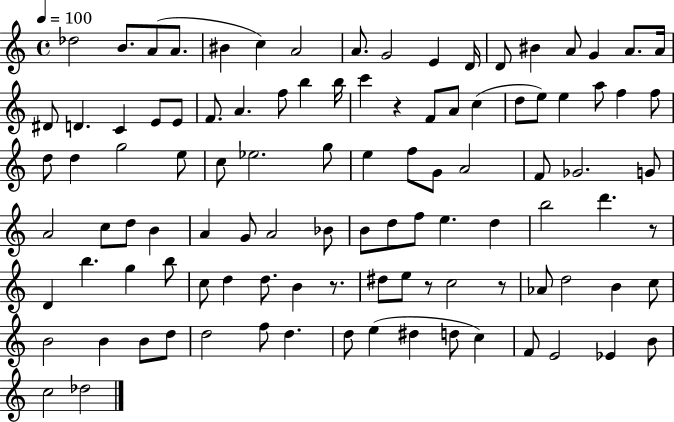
Db5/h B4/e. A4/e A4/e. B#4/q C5/q A4/h A4/e. G4/h E4/q D4/s D4/e B#4/q A4/e G4/q A4/e. A4/s D#4/e D4/q. C4/q E4/e E4/e F4/e. A4/q. F5/e B5/q B5/s C6/q R/q F4/e A4/e C5/q D5/e E5/e E5/q A5/e F5/q F5/e D5/e D5/q G5/h E5/e C5/e Eb5/h. G5/e E5/q F5/e G4/e A4/h F4/e Gb4/h. G4/e A4/h C5/e D5/e B4/q A4/q G4/e A4/h Bb4/e B4/e D5/e F5/e E5/q. D5/q B5/h D6/q. R/e D4/q B5/q. G5/q B5/e C5/e D5/q D5/e. B4/q R/e. D#5/e E5/e R/e C5/h R/e Ab4/e D5/h B4/q C5/e B4/h B4/q B4/e D5/e D5/h F5/e D5/q. D5/e E5/q D#5/q D5/e C5/q F4/e E4/h Eb4/q B4/e C5/h Db5/h